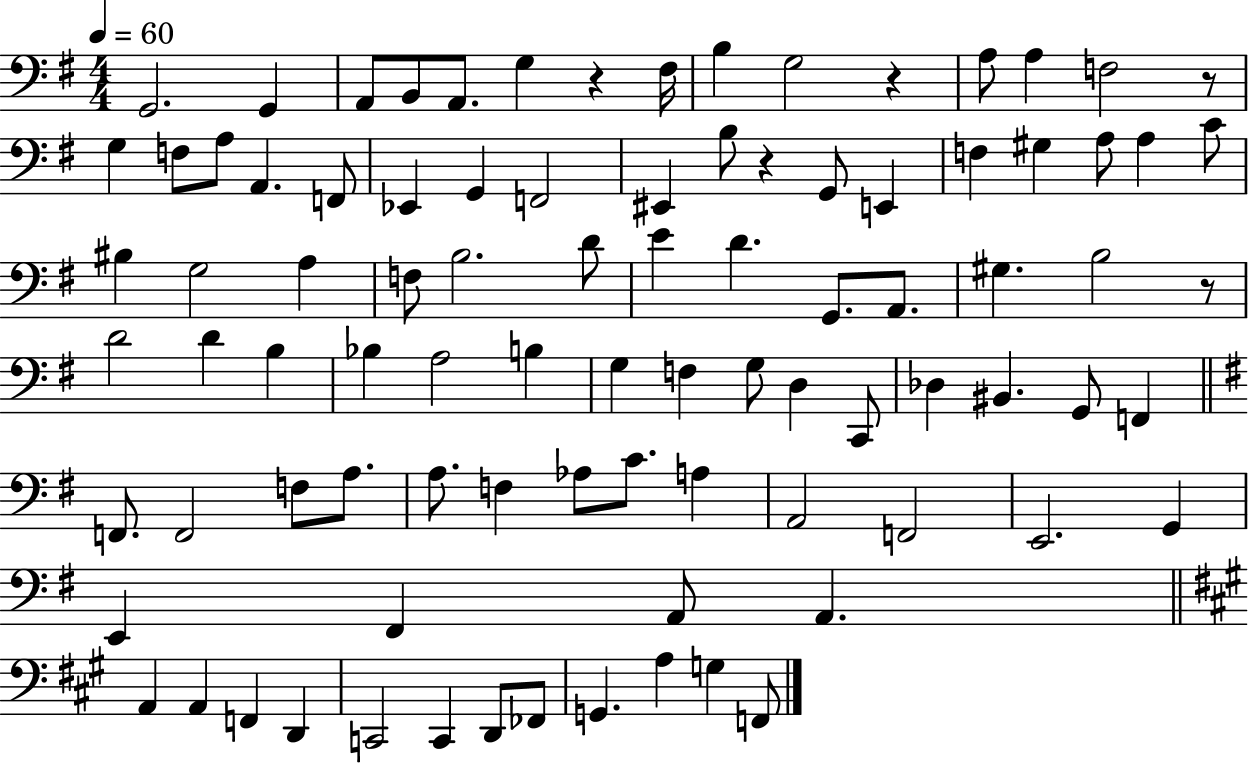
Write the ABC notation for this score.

X:1
T:
M:4/4
L:1/8
Q:1/4=60
K:G clef=bass
G,,6 G,,2 | A,, B,, A,,3/2 G,2 z2 F,/2 | B,2 G,4 z2 | A, A,2 =F,4 z |
G,2 =F, A, A,,3 =F,, | _E,,2 G,,2 =F,,4 | ^E,,2 B, z2 G,, =E,,2 | =F,2 ^G,2 A, A,2 C |
^B,2 G,4 A,2 | =F, B,6 D | E2 D3 G,,3/2 A,,3/2 | ^G,3 B,4 z |
D4 D2 B,2 | _B,2 A,4 =B,2 | G,2 =F,2 G, D,2 C,, | _D,2 ^B,,3 G,, =F,,2 ||
K:Em clef=bass
=F,,3/2 =F,,4 =F, A,3/2 | A,3/2 =F,2 _A, C3/2 =A,2 | A,,4 =F,,4 | E,,6 G,,2 |
E,,2 F,,2 A,, A,,3 ||
K:A clef=bass
A,,2 A,,2 =F,,2 D,,2 | =C,,4 =C,,2 D,, _F,, | =G,,3 A,2 =G,2 =F,, |]